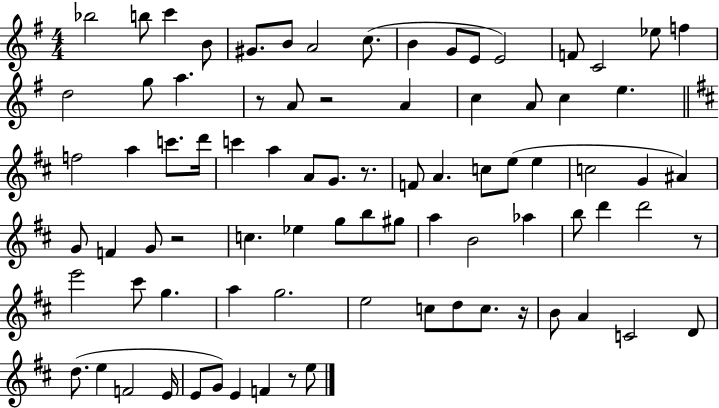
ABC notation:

X:1
T:
M:4/4
L:1/8
K:G
_b4 =b c'2 =B | ^G3/2 B A4 (c3/2 | B2 G E E4) | =F C4 _e =f2 |
d4 g a3 | z A z4 A2 | c2 A c2 e3 ||
K:D
=f4 a2 =c'3/2 d'/2 | =c'2 a2 A G3/2 z3/2 | =F A3 =c (e e2 | =c4 G2 ^A2) |
G =F2 G z4 | =c3 _e2 g b ^g | a2 B4 _a2 | b d'2 d'4 z |
e'4 c' g3 | a2 g6 | e4 =c d =c3/2 z/2 | B A2 =C4 D |
(d3/2 e2 =F4 E/2 | E G) E2 =F2 z e |]